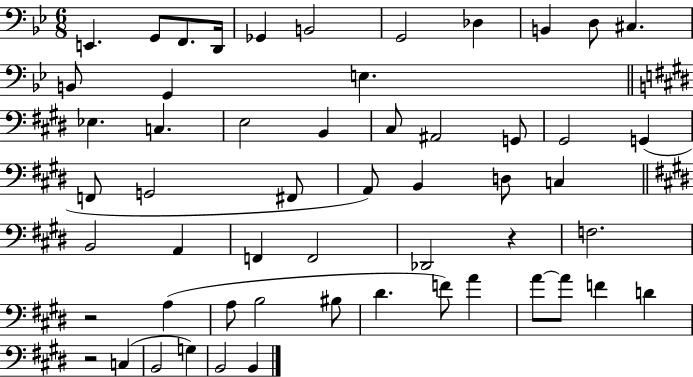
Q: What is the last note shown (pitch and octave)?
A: B2